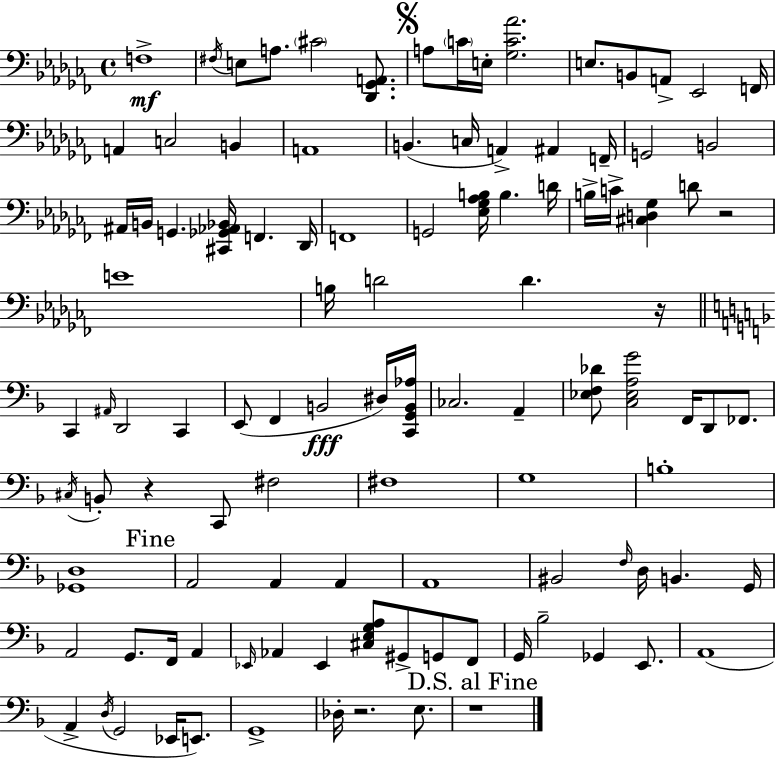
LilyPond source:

{
  \clef bass
  \time 4/4
  \defaultTimeSignature
  \key aes \minor
  f1->\mf | \acciaccatura { fis16 } e8 a8. \parenthesize cis'2 <des, ges, a,>8. | \mark \markup { \musicglyph "scripts.segno" } a8 \parenthesize c'16 e16-. <ges c' aes'>2. | e8. b,8 a,8-> ees,2 f,16 | \break a,4 c2 b,4 | a,1 | b,4.( c16 a,4->) ais,4 f,16-- | g,2 b,2 | \break ais,16 b,16 g,4. <cis, ges, aes, bes,>16 f,4. des,16 | f,1 | g,2 <ees ges aes b>16 b4. d'16 | b16-> c'16-> <cis d ges>4 d'8 r2 | \break e'1 | b16 d'2 d'4. r16 | \bar "||" \break \key f \major c,4 \grace { ais,16 } d,2 c,4 | e,8( f,4 b,2\fff dis16) <c, g, b, aes>16 | ces2. a,4-- | <ees f des'>8 <c ees a g'>2 f,16 d,8 fes,8. | \break \acciaccatura { cis16 } b,8-. r4 c,8 fis2 | fis1 | g1 | b1-. | \break <ges, d>1 | \once \override Score.RehearsalMark.break-visibility = #begin-of-line-invisible \once \override Score.RehearsalMark.self-alignment-X = #RIGHT \mark "Fine" a,2 a,4 a,4 | a,1 | bis,2 \grace { f16 } d16 b,4. g,16 | \break a,2 g,8. f,16 a,4 | \grace { ees,16 } aes,4 ees,4 <cis e g a>8 gis,8-> g,8 f,8 | g,16 bes2-- ges,4 e,8. | a,1( | \break a,4-> \acciaccatura { d16 } g,2 ees,16 e,8.) | g,1-> | des16-. r2. e8. | r1 | \break \once \override Score.RehearsalMark.break-visibility = #begin-of-line-invisible \once \override Score.RehearsalMark.self-alignment-X = #RIGHT \mark "D.S. al Fine" \bar "|."
}